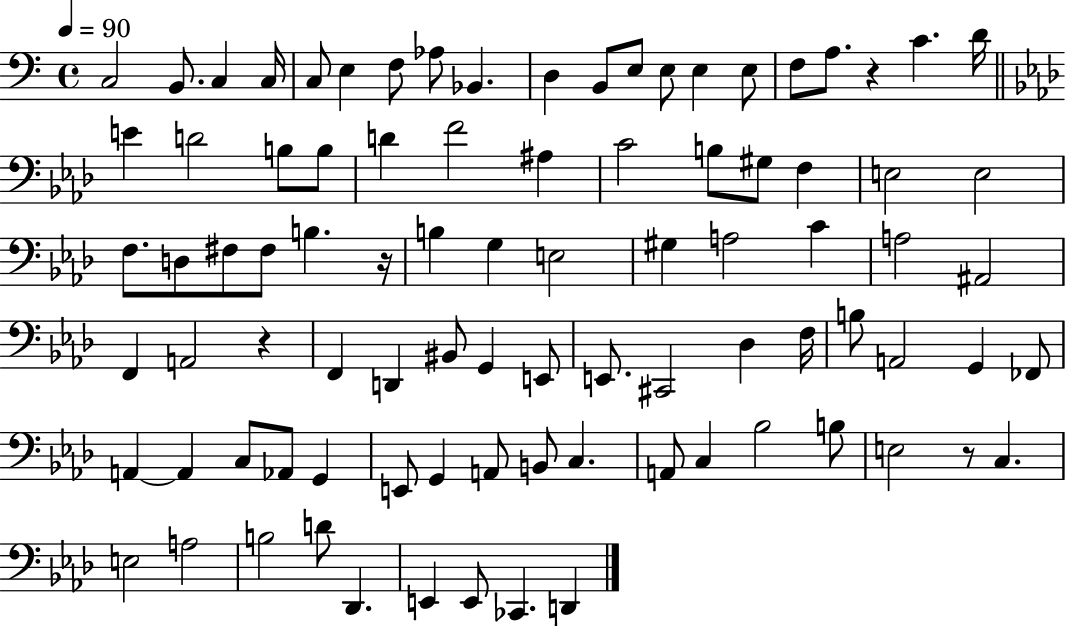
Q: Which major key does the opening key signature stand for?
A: C major